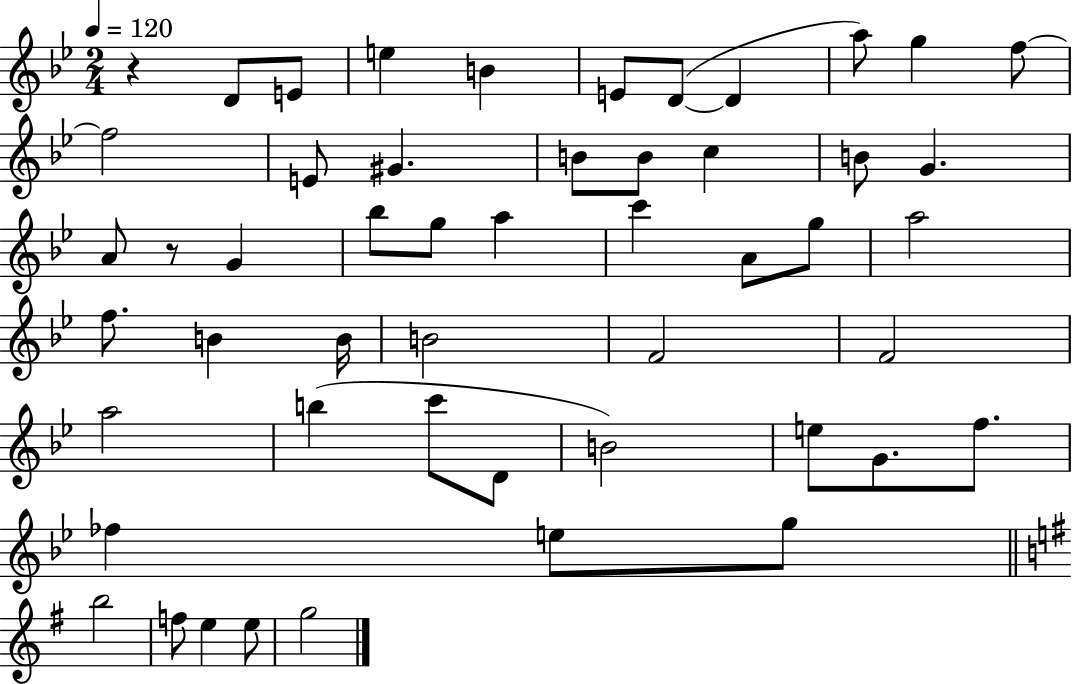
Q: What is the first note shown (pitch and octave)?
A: D4